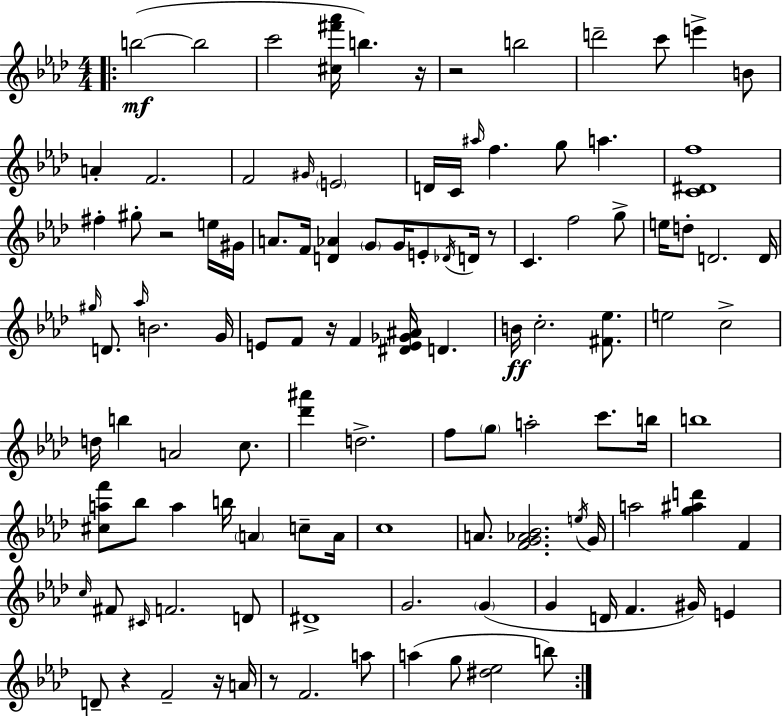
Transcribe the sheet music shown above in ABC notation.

X:1
T:
M:4/4
L:1/8
K:Fm
|: (!mf!=b4- =b4 | c'4 [^c^f'a']/2 =b3) z/2 | z4 =b4 | !tenuto!=d'4 c' !accent!=e'2 =B |
.=A2 F6 | F4 {^G/2} =E4 | =D/2 C/2 {^a/2} f3 g =a3 | [C^Df]8 |
.^f2 .^g z4 =e/2 ^G/2 | =A3/2 F/2 [=D_A]2 G G/2 .=E {/_D/2} =D/2 z | C3 f4 !accent!g | =e/2 .=d =D6 =D/2 |
{^g/2} =D3/2 {a/2} =B6 =G/2 | =E F z/2 F2 [^D=E_G^A]/2 =D3 | !ff!=B/2 .c6 [^Fe]3/2 | =e4 !accent!c4 |
=d/2 =b2 =A4 c3/2 | [d'^a']2 !accent!=d6 | f g .=a4 c'3/2 =b/2 | =b8 |
[^c=af'] b =a2 =b/2 =A2 !tenuto!=c =A/2 | c8 | =A3/2 [FG_AB]6 {/=e/2} G/2 | =a4 [g^a=d']2 F2 |
{c/2} ^F {^C/2} =F6 =D | !accent!^D8 | G6 (G2 | G2 =D/2 F3 ^G/2) =E2 |
!tenuto!=D z2 !tenuto!F4 z/2 =A/2 | z F6 =a | (=a2 g [^de]4 =b) :|